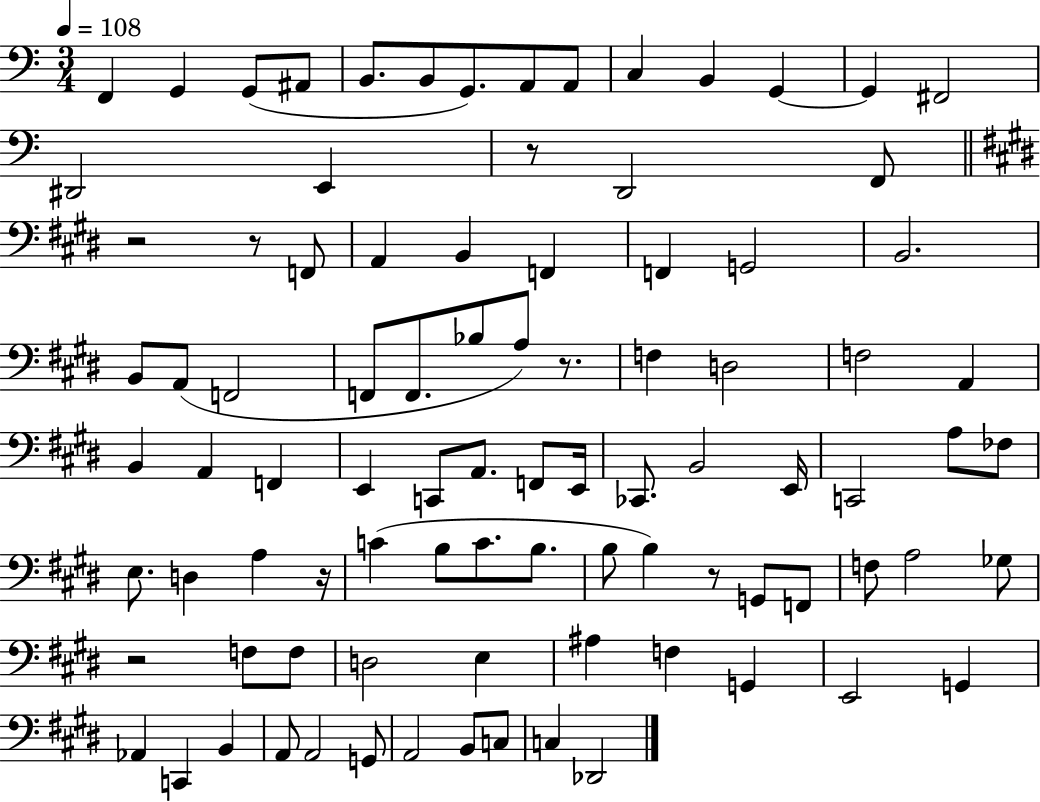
{
  \clef bass
  \numericTimeSignature
  \time 3/4
  \key c \major
  \tempo 4 = 108
  f,4 g,4 g,8( ais,8 | b,8. b,8 g,8.) a,8 a,8 | c4 b,4 g,4~ | g,4 fis,2 | \break dis,2 e,4 | r8 d,2 f,8 | \bar "||" \break \key e \major r2 r8 f,8 | a,4 b,4 f,4 | f,4 g,2 | b,2. | \break b,8 a,8( f,2 | f,8 f,8. bes8 a8) r8. | f4 d2 | f2 a,4 | \break b,4 a,4 f,4 | e,4 c,8 a,8. f,8 e,16 | ces,8. b,2 e,16 | c,2 a8 fes8 | \break e8. d4 a4 r16 | c'4( b8 c'8. b8. | b8 b4) r8 g,8 f,8 | f8 a2 ges8 | \break r2 f8 f8 | d2 e4 | ais4 f4 g,4 | e,2 g,4 | \break aes,4 c,4 b,4 | a,8 a,2 g,8 | a,2 b,8 c8 | c4 des,2 | \break \bar "|."
}